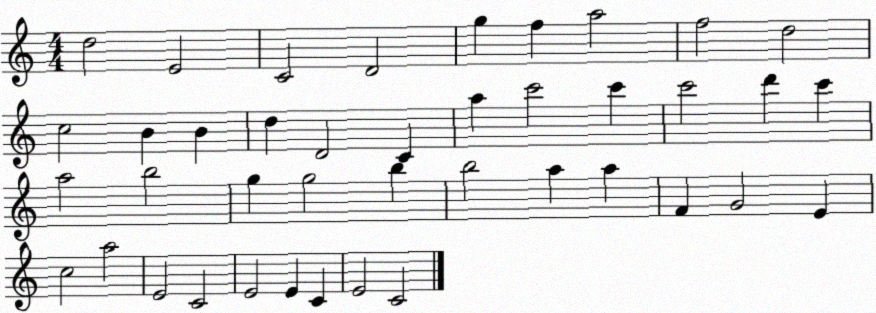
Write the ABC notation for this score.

X:1
T:
M:4/4
L:1/8
K:C
d4 E4 | C4 D4 | g2 f2 a4 | f4 d4 |
c4 B2 B2 | d2 D4 C2 | a2 c'4 c'2 | c'4 d'2 c'2 |
a4 b4 | g2 g4 b2 | b4 a2 a2 | F2 G4 E2 |
c4 a4 | E4 C4 | E4 E2 C2 | E4 C4 |]